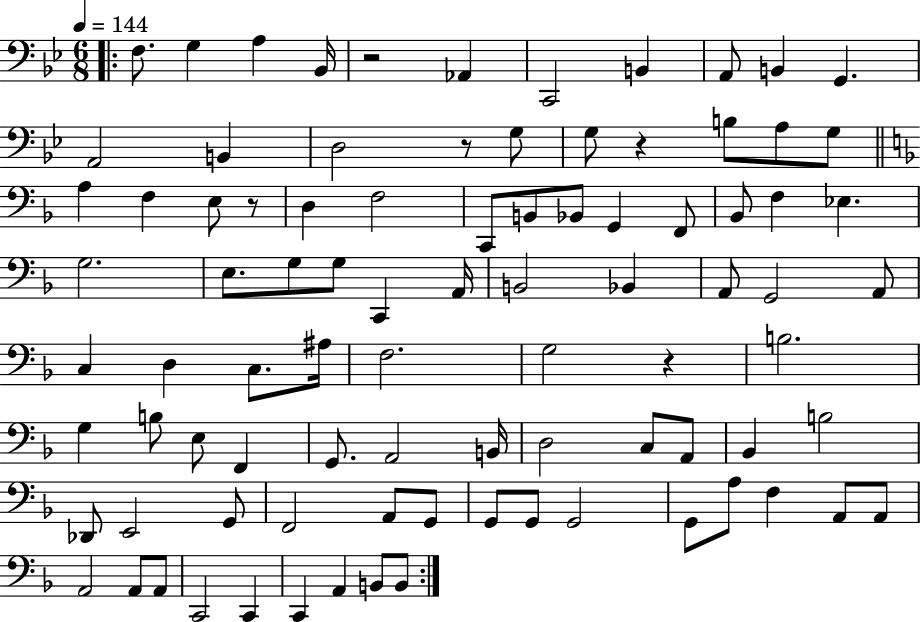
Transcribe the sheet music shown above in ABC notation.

X:1
T:
M:6/8
L:1/8
Q:1/4=144
K:Bb clef=bass
|: F,3/2 G,2 A,2 B,,/2 | z4 _A,,2 | C,,4 =B,,2 | A,, =B,,2 G,,3 |
A,,4 =B,,2 | D,4 z G, | G, z2 =B, A, G, ||
K:Dm clef=bass
A,2 F,2 E, z | D,2 F,4 | C,, =B,, _B,, G,,2 F,, | B,, F,2 _E,3 |
G,6 | E,3/2 G, G, C,,2 A,,/2 | =B,,4 _B,,2 | A,, G,,4 A,, |
C,2 D,2 C,3/2 ^A,/2 | F,6 | G,4 z2 | =B,6 |
G,2 =B, E, F,,2 | G,,3/2 A,,4 =B,,/2 | D,4 C, A,, | B,,2 =B,4 |
_D,, E,,4 G,, | F,,4 A,, G,, | G,, G,, G,,4 | G,, A, F,2 A,, A,, |
A,,4 A,, A,, | C,,4 C,,2 | C,,2 A,,2 =B,, =B,, :|